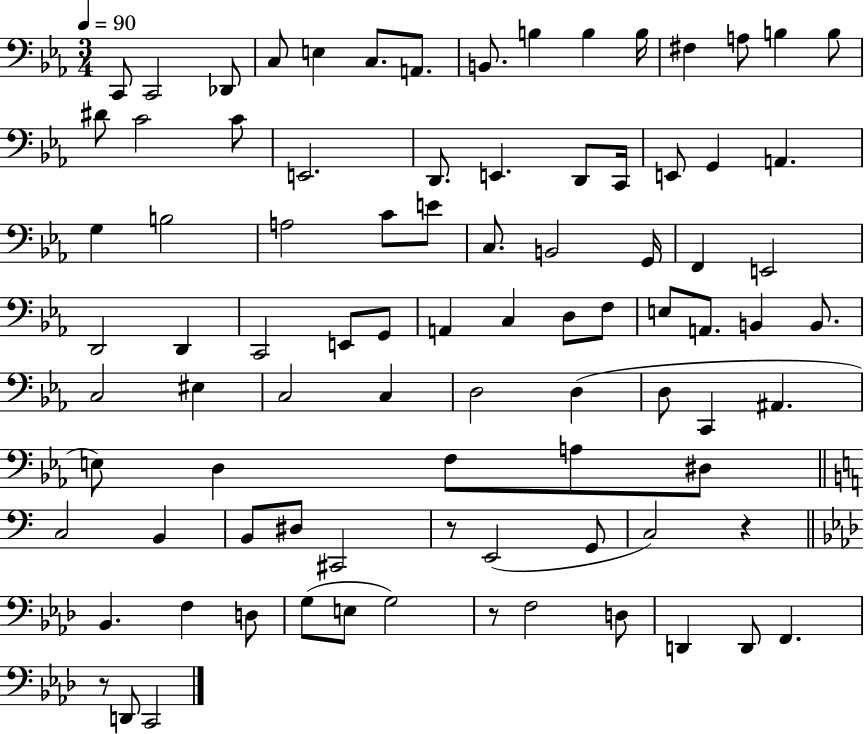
{
  \clef bass
  \numericTimeSignature
  \time 3/4
  \key ees \major
  \tempo 4 = 90
  c,8 c,2 des,8 | c8 e4 c8. a,8. | b,8. b4 b4 b16 | fis4 a8 b4 b8 | \break dis'8 c'2 c'8 | e,2. | d,8. e,4. d,8 c,16 | e,8 g,4 a,4. | \break g4 b2 | a2 c'8 e'8 | c8. b,2 g,16 | f,4 e,2 | \break d,2 d,4 | c,2 e,8 g,8 | a,4 c4 d8 f8 | e8 a,8. b,4 b,8. | \break c2 eis4 | c2 c4 | d2 d4( | d8 c,4 ais,4. | \break e8) d4 f8 a8 dis8 | \bar "||" \break \key c \major c2 b,4 | b,8 dis8 cis,2 | r8 e,2( g,8 | c2) r4 | \break \bar "||" \break \key aes \major bes,4. f4 d8 | g8( e8 g2) | r8 f2 d8 | d,4 d,8 f,4. | \break r8 d,8 c,2 | \bar "|."
}